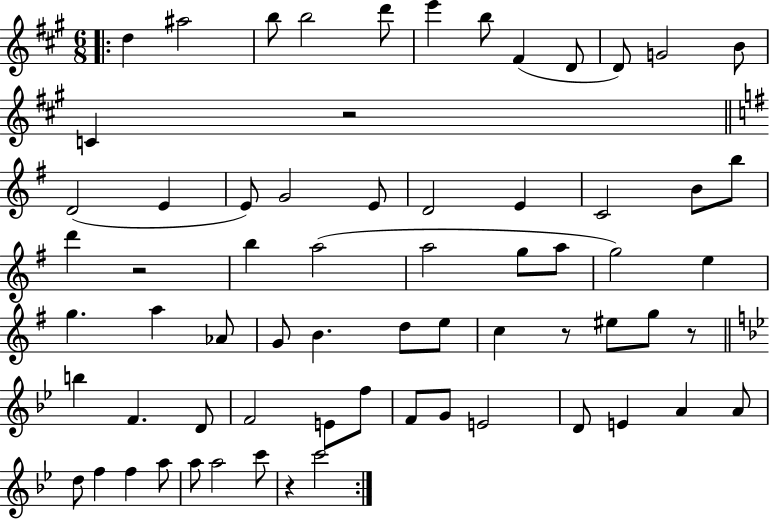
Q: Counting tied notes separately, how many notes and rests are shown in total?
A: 67